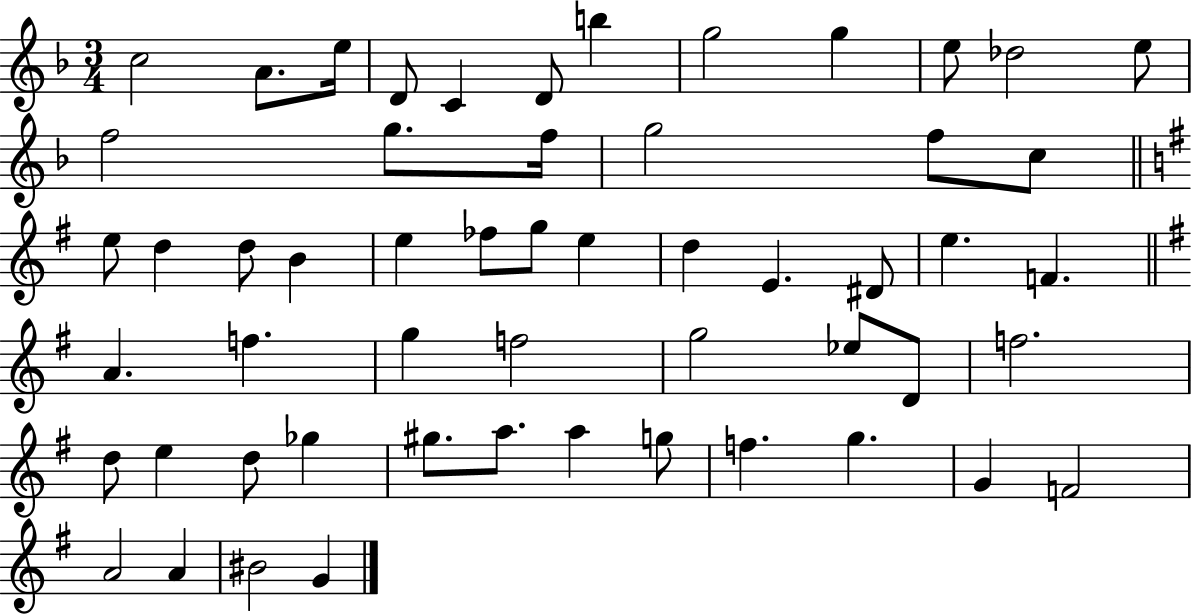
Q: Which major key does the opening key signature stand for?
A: F major